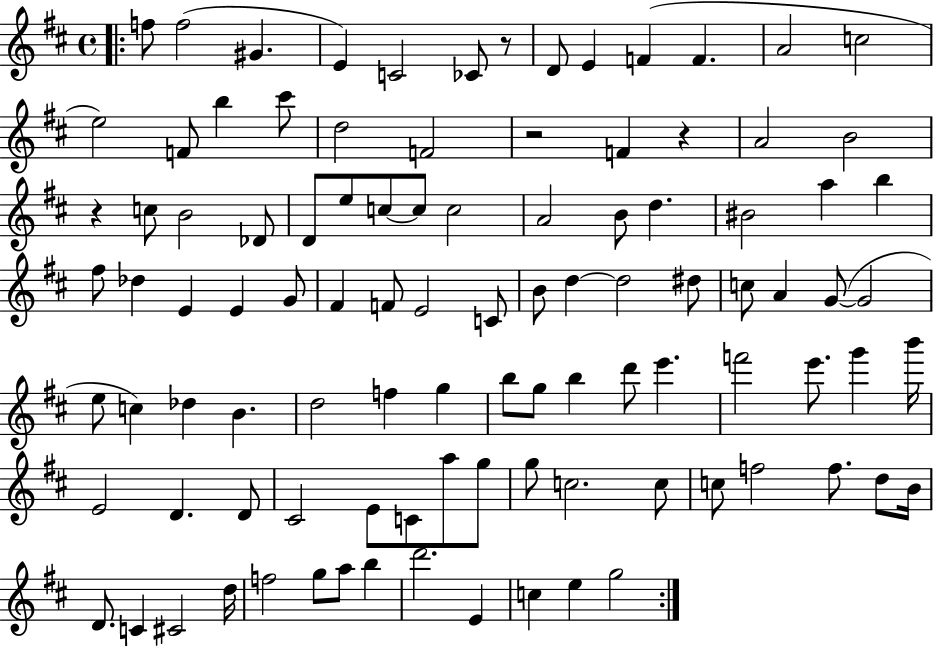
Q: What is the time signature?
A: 4/4